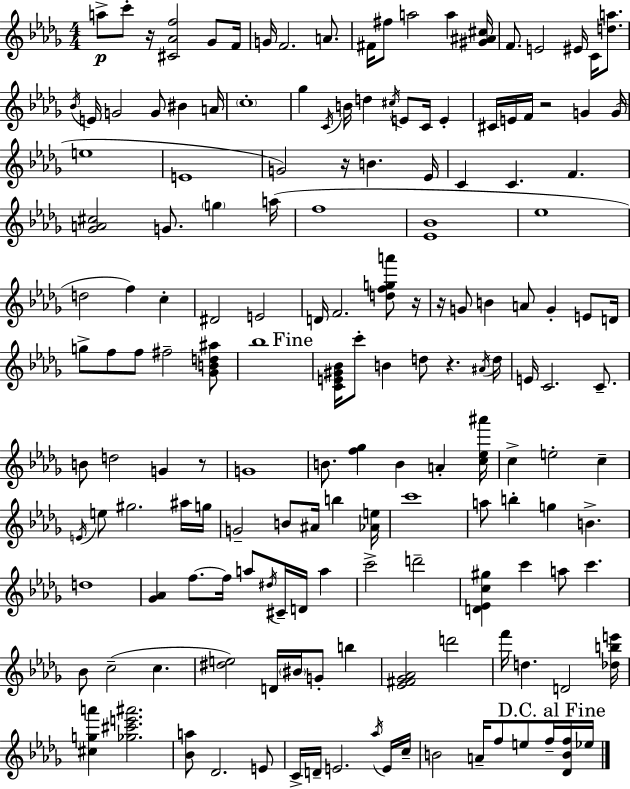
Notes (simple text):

A5/e C6/e R/s [C#4,Ab4,F5]/h Gb4/e F4/s G4/s F4/h. A4/e. F#4/s F#5/e A5/h A5/q [G#4,A#4,C#5]/s F4/e. E4/h E#4/s C4/s [D5,A5]/e. {Bb4/s} E4/s G4/h G4/e B#4/q A4/s C5/w Gb5/q {C4/s} B4/s D5/q {C#5/s} E4/e C4/s E4/q C#4/s E4/s F4/s R/h G4/q G4/s E5/w E4/w G4/h R/s B4/q. Eb4/s C4/q C4/q. F4/q. [Gb4,A4,C#5]/h G4/e. G5/q A5/s F5/w [Eb4,Bb4]/w Eb5/w D5/h F5/q C5/q D#4/h E4/h D4/s F4/h. [D5,F5,G5,A6]/e R/s R/s G4/e B4/q A4/e G4/q E4/e D4/s G5/e F5/e F5/e F#5/h [Gb4,B4,D5,A#5]/e Bb5/w [C4,E4,G#4,Bb4]/s C6/e B4/q D5/e R/q. {A#4/s} D5/s E4/s C4/h. C4/e. B4/e D5/h G4/q R/e G4/w B4/e. [F5,Gb5]/q B4/q A4/q [C5,Eb5,A#6]/s C5/q E5/h C5/q {E4/s} E5/e G#5/h. A#5/s G5/s G4/h B4/e A#4/s B5/q [Ab4,E5]/s C6/w A5/e B5/q G5/q B4/q. D5/w [Gb4,Ab4]/q F5/e. F5/s A5/e {D#5/s} C#4/s D4/s A5/q C6/h D6/h [D4,Eb4,C5,G#5]/q C6/q A5/e C6/q. Bb4/e C5/h C5/q. [D#5,E5]/h D4/s B#4/s G4/e B5/q [Eb4,F#4,Gb4,Ab4]/h D6/h F6/s D5/q. D4/h [Db5,B5,E6]/s [C#5,G5,A6]/q [Gb5,C#6,E6,A#6]/h. [Bb4,A5]/e Db4/h. E4/e C4/s D4/s E4/h. {Ab5/s} E4/s C5/s B4/h A4/s F5/e E5/e F5/s [Db4,B4,F5]/s Eb5/s